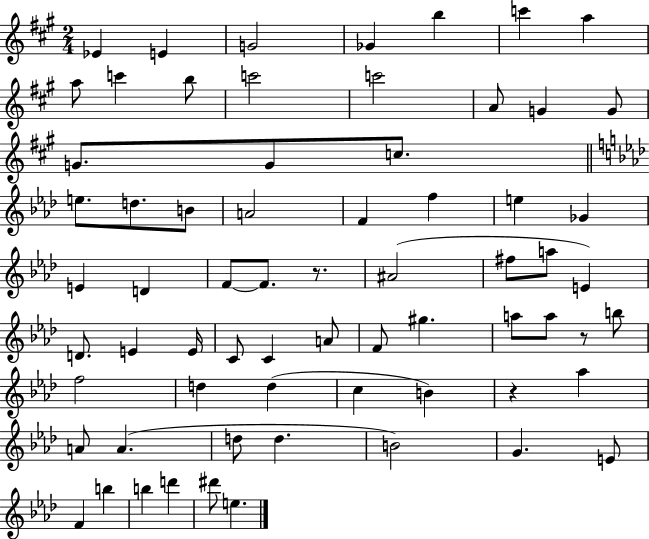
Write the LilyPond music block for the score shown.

{
  \clef treble
  \numericTimeSignature
  \time 2/4
  \key a \major
  ees'4 e'4 | g'2 | ges'4 b''4 | c'''4 a''4 | \break a''8 c'''4 b''8 | c'''2 | c'''2 | a'8 g'4 g'8 | \break g'8. g'8 c''8. | \bar "||" \break \key aes \major e''8. d''8. b'8 | a'2 | f'4 f''4 | e''4 ges'4 | \break e'4 d'4 | f'8~ f'8. r8. | ais'2( | fis''8 a''8 e'4) | \break d'8. e'4 e'16 | c'8 c'4 a'8 | f'8 gis''4. | a''8 a''8 r8 b''8 | \break f''2 | d''4 d''4( | c''4 b'4) | r4 aes''4 | \break a'8 a'4.( | d''8 d''4. | b'2) | g'4. e'8 | \break f'4 b''4 | b''4 d'''4 | dis'''8 e''4. | \bar "|."
}